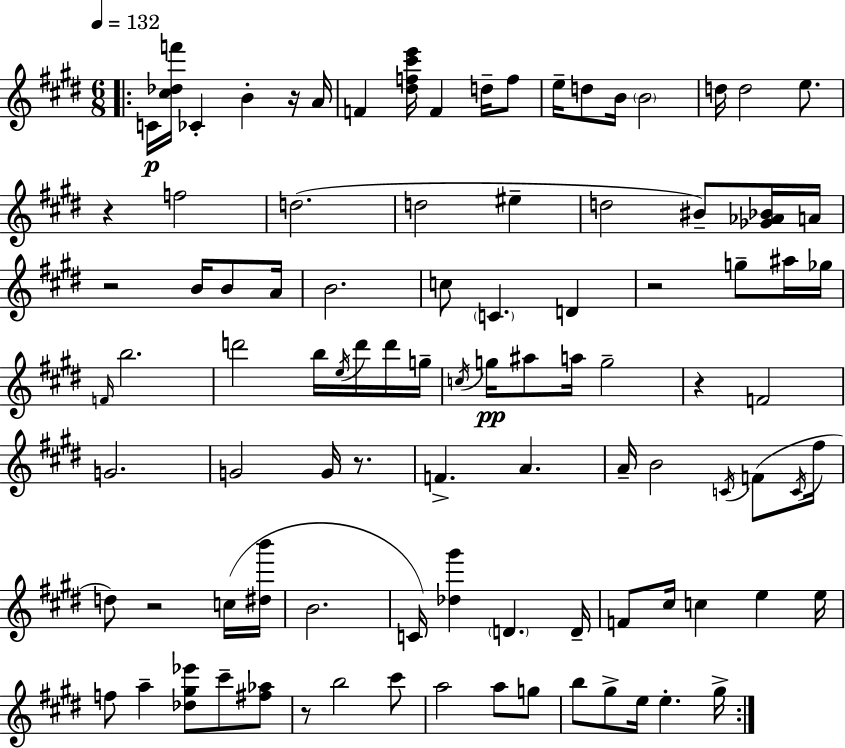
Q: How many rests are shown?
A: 8